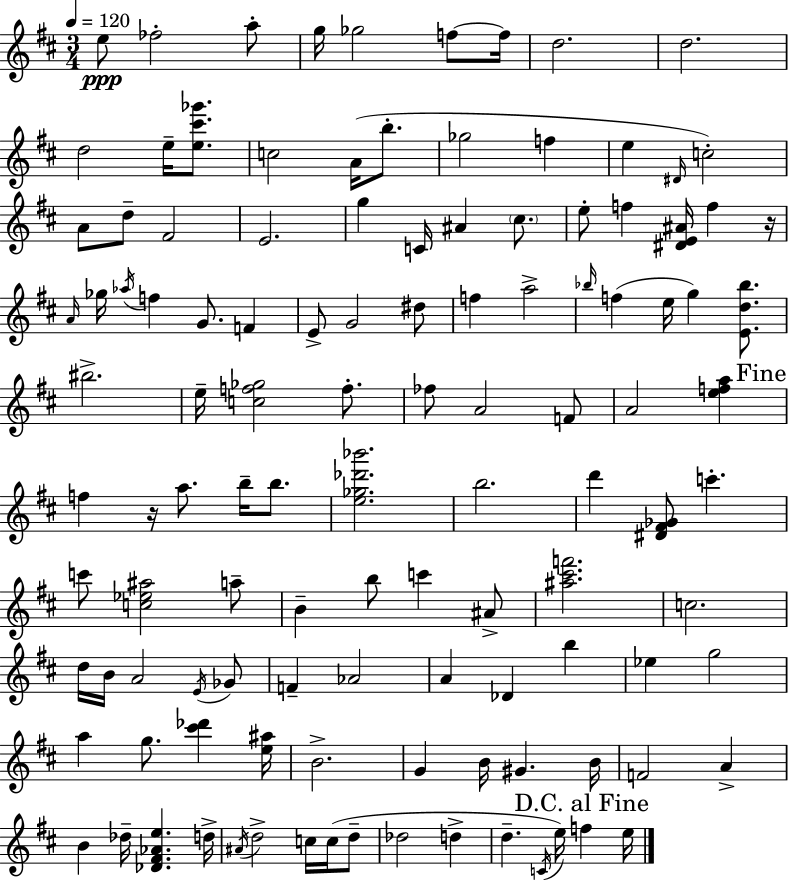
X:1
T:
M:3/4
L:1/8
Q:1/4=120
K:D
!ppp!e ._f4 .a | g/2 _g4 =f- =f/2 | d6 | d6 |
d4 !tenuto!e/2 [ec'_g']3/2 | =c4 (A/2 .b3/2 | _g4 =f2 | e2 {^D/2} .=c4) |
A !tenuto!d F4 | E6 | g2 =C/2 ^A2 ^c3/2 | .e =f2 [^DE^A]/2 =f2 z/2 |
{A/2} _g/2 {/_a/2} =f2 =G3/2 =F2 | !accent!E G4 ^d | =f2 !accent!a4 | {_b/2} (=f2 e/2 g2) [Ed_b]3/2 |
!accent!^b6 | !tenuto!e/2 [=c=f_g]4 .=f3/2 | _f A4 =F | A4 [e=fa]2 "^Fine"|
=f2 z/2 a3/2 !tenuto!b/2 b3/2 | [e_g_d'_b']6 | b6 | d'2 [^DF_G] .=c'3 |
=c' [=c_e^a]4 !tenuto!=a | !tenuto!B2 b =c'2 !accent!^A | [^ac'=f']6 | =c6 |
d/2 B/2 A4 {/E/2} _G | !tenuto!=F2 _A4 | A2 _D2 b2 | _e2 g4 |
a2 g3/2 [c'_d']2 [e^a]/2 | !accent!B6 | G2 B/2 ^G3 B/2 | =F4 !accent!A2 |
B2 !tenuto!_d/2 [_DF_Ae]3 !accent!=d/2 | {/^A/2} !accent!d4 =c/2 (=c/2 !tenuto!d | _d4 !accent!=d2 | !tenuto!d3 {/=C/2} e/2) =f2 e/2 "^D.C. al Fine"|]